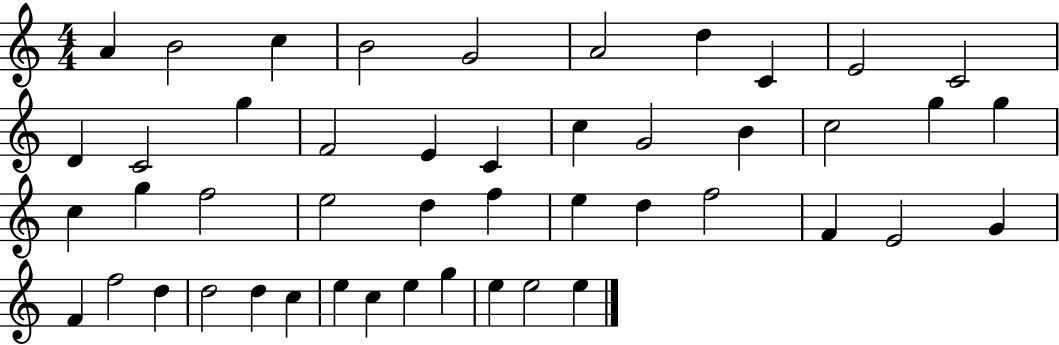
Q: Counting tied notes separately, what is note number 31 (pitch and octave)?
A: F5